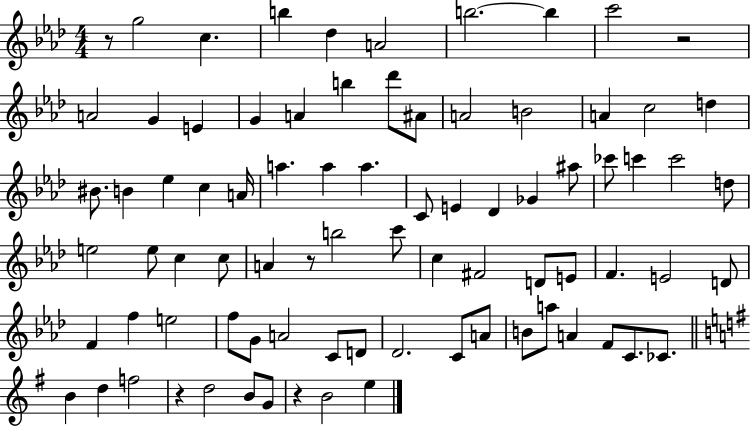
R/e G5/h C5/q. B5/q Db5/q A4/h B5/h. B5/q C6/h R/h A4/h G4/q E4/q G4/q A4/q B5/q Db6/e A#4/e A4/h B4/h A4/q C5/h D5/q B#4/e. B4/q Eb5/q C5/q A4/s A5/q. A5/q A5/q. C4/e E4/q Db4/q Gb4/q A#5/e Cb6/e C6/q C6/h D5/e E5/h E5/e C5/q C5/e A4/q R/e B5/h C6/e C5/q F#4/h D4/e E4/e F4/q. E4/h D4/e F4/q F5/q E5/h F5/e G4/e A4/h C4/e D4/e Db4/h. C4/e A4/e B4/e A5/e A4/q F4/e C4/e. Cb4/e. B4/q D5/q F5/h R/q D5/h B4/e G4/e R/q B4/h E5/q